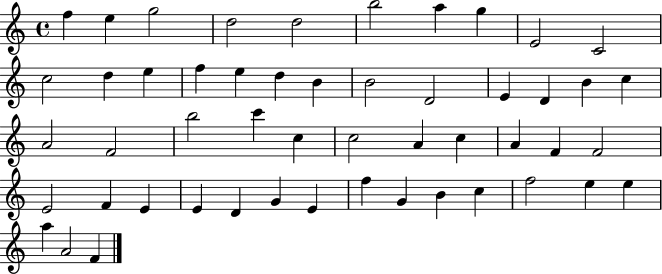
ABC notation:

X:1
T:
M:C
L:1/8
K:C
f2 e2 g4 | d4 d4 | b4 a2 g2 | E4 C4 |
c4 d2 e2 | f2 e2 d2 B2 | B4 D4 | E2 D2 B2 c2 |
A4 F4 | b4 c'2 c2 | c4 A2 c2 | A2 F2 F4 |
E4 F2 E2 | E2 D2 G2 E2 | f2 G2 B2 c2 | f4 e2 e2 |
a2 A4 F2 |]